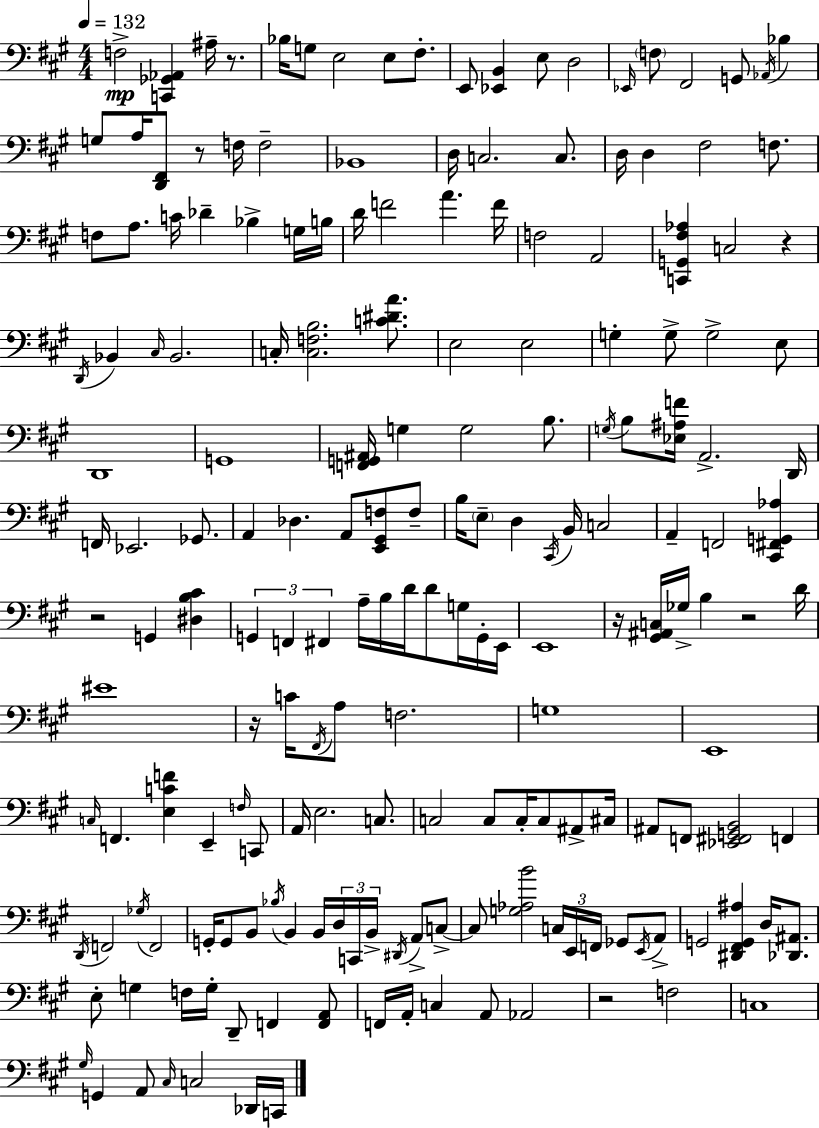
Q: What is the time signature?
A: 4/4